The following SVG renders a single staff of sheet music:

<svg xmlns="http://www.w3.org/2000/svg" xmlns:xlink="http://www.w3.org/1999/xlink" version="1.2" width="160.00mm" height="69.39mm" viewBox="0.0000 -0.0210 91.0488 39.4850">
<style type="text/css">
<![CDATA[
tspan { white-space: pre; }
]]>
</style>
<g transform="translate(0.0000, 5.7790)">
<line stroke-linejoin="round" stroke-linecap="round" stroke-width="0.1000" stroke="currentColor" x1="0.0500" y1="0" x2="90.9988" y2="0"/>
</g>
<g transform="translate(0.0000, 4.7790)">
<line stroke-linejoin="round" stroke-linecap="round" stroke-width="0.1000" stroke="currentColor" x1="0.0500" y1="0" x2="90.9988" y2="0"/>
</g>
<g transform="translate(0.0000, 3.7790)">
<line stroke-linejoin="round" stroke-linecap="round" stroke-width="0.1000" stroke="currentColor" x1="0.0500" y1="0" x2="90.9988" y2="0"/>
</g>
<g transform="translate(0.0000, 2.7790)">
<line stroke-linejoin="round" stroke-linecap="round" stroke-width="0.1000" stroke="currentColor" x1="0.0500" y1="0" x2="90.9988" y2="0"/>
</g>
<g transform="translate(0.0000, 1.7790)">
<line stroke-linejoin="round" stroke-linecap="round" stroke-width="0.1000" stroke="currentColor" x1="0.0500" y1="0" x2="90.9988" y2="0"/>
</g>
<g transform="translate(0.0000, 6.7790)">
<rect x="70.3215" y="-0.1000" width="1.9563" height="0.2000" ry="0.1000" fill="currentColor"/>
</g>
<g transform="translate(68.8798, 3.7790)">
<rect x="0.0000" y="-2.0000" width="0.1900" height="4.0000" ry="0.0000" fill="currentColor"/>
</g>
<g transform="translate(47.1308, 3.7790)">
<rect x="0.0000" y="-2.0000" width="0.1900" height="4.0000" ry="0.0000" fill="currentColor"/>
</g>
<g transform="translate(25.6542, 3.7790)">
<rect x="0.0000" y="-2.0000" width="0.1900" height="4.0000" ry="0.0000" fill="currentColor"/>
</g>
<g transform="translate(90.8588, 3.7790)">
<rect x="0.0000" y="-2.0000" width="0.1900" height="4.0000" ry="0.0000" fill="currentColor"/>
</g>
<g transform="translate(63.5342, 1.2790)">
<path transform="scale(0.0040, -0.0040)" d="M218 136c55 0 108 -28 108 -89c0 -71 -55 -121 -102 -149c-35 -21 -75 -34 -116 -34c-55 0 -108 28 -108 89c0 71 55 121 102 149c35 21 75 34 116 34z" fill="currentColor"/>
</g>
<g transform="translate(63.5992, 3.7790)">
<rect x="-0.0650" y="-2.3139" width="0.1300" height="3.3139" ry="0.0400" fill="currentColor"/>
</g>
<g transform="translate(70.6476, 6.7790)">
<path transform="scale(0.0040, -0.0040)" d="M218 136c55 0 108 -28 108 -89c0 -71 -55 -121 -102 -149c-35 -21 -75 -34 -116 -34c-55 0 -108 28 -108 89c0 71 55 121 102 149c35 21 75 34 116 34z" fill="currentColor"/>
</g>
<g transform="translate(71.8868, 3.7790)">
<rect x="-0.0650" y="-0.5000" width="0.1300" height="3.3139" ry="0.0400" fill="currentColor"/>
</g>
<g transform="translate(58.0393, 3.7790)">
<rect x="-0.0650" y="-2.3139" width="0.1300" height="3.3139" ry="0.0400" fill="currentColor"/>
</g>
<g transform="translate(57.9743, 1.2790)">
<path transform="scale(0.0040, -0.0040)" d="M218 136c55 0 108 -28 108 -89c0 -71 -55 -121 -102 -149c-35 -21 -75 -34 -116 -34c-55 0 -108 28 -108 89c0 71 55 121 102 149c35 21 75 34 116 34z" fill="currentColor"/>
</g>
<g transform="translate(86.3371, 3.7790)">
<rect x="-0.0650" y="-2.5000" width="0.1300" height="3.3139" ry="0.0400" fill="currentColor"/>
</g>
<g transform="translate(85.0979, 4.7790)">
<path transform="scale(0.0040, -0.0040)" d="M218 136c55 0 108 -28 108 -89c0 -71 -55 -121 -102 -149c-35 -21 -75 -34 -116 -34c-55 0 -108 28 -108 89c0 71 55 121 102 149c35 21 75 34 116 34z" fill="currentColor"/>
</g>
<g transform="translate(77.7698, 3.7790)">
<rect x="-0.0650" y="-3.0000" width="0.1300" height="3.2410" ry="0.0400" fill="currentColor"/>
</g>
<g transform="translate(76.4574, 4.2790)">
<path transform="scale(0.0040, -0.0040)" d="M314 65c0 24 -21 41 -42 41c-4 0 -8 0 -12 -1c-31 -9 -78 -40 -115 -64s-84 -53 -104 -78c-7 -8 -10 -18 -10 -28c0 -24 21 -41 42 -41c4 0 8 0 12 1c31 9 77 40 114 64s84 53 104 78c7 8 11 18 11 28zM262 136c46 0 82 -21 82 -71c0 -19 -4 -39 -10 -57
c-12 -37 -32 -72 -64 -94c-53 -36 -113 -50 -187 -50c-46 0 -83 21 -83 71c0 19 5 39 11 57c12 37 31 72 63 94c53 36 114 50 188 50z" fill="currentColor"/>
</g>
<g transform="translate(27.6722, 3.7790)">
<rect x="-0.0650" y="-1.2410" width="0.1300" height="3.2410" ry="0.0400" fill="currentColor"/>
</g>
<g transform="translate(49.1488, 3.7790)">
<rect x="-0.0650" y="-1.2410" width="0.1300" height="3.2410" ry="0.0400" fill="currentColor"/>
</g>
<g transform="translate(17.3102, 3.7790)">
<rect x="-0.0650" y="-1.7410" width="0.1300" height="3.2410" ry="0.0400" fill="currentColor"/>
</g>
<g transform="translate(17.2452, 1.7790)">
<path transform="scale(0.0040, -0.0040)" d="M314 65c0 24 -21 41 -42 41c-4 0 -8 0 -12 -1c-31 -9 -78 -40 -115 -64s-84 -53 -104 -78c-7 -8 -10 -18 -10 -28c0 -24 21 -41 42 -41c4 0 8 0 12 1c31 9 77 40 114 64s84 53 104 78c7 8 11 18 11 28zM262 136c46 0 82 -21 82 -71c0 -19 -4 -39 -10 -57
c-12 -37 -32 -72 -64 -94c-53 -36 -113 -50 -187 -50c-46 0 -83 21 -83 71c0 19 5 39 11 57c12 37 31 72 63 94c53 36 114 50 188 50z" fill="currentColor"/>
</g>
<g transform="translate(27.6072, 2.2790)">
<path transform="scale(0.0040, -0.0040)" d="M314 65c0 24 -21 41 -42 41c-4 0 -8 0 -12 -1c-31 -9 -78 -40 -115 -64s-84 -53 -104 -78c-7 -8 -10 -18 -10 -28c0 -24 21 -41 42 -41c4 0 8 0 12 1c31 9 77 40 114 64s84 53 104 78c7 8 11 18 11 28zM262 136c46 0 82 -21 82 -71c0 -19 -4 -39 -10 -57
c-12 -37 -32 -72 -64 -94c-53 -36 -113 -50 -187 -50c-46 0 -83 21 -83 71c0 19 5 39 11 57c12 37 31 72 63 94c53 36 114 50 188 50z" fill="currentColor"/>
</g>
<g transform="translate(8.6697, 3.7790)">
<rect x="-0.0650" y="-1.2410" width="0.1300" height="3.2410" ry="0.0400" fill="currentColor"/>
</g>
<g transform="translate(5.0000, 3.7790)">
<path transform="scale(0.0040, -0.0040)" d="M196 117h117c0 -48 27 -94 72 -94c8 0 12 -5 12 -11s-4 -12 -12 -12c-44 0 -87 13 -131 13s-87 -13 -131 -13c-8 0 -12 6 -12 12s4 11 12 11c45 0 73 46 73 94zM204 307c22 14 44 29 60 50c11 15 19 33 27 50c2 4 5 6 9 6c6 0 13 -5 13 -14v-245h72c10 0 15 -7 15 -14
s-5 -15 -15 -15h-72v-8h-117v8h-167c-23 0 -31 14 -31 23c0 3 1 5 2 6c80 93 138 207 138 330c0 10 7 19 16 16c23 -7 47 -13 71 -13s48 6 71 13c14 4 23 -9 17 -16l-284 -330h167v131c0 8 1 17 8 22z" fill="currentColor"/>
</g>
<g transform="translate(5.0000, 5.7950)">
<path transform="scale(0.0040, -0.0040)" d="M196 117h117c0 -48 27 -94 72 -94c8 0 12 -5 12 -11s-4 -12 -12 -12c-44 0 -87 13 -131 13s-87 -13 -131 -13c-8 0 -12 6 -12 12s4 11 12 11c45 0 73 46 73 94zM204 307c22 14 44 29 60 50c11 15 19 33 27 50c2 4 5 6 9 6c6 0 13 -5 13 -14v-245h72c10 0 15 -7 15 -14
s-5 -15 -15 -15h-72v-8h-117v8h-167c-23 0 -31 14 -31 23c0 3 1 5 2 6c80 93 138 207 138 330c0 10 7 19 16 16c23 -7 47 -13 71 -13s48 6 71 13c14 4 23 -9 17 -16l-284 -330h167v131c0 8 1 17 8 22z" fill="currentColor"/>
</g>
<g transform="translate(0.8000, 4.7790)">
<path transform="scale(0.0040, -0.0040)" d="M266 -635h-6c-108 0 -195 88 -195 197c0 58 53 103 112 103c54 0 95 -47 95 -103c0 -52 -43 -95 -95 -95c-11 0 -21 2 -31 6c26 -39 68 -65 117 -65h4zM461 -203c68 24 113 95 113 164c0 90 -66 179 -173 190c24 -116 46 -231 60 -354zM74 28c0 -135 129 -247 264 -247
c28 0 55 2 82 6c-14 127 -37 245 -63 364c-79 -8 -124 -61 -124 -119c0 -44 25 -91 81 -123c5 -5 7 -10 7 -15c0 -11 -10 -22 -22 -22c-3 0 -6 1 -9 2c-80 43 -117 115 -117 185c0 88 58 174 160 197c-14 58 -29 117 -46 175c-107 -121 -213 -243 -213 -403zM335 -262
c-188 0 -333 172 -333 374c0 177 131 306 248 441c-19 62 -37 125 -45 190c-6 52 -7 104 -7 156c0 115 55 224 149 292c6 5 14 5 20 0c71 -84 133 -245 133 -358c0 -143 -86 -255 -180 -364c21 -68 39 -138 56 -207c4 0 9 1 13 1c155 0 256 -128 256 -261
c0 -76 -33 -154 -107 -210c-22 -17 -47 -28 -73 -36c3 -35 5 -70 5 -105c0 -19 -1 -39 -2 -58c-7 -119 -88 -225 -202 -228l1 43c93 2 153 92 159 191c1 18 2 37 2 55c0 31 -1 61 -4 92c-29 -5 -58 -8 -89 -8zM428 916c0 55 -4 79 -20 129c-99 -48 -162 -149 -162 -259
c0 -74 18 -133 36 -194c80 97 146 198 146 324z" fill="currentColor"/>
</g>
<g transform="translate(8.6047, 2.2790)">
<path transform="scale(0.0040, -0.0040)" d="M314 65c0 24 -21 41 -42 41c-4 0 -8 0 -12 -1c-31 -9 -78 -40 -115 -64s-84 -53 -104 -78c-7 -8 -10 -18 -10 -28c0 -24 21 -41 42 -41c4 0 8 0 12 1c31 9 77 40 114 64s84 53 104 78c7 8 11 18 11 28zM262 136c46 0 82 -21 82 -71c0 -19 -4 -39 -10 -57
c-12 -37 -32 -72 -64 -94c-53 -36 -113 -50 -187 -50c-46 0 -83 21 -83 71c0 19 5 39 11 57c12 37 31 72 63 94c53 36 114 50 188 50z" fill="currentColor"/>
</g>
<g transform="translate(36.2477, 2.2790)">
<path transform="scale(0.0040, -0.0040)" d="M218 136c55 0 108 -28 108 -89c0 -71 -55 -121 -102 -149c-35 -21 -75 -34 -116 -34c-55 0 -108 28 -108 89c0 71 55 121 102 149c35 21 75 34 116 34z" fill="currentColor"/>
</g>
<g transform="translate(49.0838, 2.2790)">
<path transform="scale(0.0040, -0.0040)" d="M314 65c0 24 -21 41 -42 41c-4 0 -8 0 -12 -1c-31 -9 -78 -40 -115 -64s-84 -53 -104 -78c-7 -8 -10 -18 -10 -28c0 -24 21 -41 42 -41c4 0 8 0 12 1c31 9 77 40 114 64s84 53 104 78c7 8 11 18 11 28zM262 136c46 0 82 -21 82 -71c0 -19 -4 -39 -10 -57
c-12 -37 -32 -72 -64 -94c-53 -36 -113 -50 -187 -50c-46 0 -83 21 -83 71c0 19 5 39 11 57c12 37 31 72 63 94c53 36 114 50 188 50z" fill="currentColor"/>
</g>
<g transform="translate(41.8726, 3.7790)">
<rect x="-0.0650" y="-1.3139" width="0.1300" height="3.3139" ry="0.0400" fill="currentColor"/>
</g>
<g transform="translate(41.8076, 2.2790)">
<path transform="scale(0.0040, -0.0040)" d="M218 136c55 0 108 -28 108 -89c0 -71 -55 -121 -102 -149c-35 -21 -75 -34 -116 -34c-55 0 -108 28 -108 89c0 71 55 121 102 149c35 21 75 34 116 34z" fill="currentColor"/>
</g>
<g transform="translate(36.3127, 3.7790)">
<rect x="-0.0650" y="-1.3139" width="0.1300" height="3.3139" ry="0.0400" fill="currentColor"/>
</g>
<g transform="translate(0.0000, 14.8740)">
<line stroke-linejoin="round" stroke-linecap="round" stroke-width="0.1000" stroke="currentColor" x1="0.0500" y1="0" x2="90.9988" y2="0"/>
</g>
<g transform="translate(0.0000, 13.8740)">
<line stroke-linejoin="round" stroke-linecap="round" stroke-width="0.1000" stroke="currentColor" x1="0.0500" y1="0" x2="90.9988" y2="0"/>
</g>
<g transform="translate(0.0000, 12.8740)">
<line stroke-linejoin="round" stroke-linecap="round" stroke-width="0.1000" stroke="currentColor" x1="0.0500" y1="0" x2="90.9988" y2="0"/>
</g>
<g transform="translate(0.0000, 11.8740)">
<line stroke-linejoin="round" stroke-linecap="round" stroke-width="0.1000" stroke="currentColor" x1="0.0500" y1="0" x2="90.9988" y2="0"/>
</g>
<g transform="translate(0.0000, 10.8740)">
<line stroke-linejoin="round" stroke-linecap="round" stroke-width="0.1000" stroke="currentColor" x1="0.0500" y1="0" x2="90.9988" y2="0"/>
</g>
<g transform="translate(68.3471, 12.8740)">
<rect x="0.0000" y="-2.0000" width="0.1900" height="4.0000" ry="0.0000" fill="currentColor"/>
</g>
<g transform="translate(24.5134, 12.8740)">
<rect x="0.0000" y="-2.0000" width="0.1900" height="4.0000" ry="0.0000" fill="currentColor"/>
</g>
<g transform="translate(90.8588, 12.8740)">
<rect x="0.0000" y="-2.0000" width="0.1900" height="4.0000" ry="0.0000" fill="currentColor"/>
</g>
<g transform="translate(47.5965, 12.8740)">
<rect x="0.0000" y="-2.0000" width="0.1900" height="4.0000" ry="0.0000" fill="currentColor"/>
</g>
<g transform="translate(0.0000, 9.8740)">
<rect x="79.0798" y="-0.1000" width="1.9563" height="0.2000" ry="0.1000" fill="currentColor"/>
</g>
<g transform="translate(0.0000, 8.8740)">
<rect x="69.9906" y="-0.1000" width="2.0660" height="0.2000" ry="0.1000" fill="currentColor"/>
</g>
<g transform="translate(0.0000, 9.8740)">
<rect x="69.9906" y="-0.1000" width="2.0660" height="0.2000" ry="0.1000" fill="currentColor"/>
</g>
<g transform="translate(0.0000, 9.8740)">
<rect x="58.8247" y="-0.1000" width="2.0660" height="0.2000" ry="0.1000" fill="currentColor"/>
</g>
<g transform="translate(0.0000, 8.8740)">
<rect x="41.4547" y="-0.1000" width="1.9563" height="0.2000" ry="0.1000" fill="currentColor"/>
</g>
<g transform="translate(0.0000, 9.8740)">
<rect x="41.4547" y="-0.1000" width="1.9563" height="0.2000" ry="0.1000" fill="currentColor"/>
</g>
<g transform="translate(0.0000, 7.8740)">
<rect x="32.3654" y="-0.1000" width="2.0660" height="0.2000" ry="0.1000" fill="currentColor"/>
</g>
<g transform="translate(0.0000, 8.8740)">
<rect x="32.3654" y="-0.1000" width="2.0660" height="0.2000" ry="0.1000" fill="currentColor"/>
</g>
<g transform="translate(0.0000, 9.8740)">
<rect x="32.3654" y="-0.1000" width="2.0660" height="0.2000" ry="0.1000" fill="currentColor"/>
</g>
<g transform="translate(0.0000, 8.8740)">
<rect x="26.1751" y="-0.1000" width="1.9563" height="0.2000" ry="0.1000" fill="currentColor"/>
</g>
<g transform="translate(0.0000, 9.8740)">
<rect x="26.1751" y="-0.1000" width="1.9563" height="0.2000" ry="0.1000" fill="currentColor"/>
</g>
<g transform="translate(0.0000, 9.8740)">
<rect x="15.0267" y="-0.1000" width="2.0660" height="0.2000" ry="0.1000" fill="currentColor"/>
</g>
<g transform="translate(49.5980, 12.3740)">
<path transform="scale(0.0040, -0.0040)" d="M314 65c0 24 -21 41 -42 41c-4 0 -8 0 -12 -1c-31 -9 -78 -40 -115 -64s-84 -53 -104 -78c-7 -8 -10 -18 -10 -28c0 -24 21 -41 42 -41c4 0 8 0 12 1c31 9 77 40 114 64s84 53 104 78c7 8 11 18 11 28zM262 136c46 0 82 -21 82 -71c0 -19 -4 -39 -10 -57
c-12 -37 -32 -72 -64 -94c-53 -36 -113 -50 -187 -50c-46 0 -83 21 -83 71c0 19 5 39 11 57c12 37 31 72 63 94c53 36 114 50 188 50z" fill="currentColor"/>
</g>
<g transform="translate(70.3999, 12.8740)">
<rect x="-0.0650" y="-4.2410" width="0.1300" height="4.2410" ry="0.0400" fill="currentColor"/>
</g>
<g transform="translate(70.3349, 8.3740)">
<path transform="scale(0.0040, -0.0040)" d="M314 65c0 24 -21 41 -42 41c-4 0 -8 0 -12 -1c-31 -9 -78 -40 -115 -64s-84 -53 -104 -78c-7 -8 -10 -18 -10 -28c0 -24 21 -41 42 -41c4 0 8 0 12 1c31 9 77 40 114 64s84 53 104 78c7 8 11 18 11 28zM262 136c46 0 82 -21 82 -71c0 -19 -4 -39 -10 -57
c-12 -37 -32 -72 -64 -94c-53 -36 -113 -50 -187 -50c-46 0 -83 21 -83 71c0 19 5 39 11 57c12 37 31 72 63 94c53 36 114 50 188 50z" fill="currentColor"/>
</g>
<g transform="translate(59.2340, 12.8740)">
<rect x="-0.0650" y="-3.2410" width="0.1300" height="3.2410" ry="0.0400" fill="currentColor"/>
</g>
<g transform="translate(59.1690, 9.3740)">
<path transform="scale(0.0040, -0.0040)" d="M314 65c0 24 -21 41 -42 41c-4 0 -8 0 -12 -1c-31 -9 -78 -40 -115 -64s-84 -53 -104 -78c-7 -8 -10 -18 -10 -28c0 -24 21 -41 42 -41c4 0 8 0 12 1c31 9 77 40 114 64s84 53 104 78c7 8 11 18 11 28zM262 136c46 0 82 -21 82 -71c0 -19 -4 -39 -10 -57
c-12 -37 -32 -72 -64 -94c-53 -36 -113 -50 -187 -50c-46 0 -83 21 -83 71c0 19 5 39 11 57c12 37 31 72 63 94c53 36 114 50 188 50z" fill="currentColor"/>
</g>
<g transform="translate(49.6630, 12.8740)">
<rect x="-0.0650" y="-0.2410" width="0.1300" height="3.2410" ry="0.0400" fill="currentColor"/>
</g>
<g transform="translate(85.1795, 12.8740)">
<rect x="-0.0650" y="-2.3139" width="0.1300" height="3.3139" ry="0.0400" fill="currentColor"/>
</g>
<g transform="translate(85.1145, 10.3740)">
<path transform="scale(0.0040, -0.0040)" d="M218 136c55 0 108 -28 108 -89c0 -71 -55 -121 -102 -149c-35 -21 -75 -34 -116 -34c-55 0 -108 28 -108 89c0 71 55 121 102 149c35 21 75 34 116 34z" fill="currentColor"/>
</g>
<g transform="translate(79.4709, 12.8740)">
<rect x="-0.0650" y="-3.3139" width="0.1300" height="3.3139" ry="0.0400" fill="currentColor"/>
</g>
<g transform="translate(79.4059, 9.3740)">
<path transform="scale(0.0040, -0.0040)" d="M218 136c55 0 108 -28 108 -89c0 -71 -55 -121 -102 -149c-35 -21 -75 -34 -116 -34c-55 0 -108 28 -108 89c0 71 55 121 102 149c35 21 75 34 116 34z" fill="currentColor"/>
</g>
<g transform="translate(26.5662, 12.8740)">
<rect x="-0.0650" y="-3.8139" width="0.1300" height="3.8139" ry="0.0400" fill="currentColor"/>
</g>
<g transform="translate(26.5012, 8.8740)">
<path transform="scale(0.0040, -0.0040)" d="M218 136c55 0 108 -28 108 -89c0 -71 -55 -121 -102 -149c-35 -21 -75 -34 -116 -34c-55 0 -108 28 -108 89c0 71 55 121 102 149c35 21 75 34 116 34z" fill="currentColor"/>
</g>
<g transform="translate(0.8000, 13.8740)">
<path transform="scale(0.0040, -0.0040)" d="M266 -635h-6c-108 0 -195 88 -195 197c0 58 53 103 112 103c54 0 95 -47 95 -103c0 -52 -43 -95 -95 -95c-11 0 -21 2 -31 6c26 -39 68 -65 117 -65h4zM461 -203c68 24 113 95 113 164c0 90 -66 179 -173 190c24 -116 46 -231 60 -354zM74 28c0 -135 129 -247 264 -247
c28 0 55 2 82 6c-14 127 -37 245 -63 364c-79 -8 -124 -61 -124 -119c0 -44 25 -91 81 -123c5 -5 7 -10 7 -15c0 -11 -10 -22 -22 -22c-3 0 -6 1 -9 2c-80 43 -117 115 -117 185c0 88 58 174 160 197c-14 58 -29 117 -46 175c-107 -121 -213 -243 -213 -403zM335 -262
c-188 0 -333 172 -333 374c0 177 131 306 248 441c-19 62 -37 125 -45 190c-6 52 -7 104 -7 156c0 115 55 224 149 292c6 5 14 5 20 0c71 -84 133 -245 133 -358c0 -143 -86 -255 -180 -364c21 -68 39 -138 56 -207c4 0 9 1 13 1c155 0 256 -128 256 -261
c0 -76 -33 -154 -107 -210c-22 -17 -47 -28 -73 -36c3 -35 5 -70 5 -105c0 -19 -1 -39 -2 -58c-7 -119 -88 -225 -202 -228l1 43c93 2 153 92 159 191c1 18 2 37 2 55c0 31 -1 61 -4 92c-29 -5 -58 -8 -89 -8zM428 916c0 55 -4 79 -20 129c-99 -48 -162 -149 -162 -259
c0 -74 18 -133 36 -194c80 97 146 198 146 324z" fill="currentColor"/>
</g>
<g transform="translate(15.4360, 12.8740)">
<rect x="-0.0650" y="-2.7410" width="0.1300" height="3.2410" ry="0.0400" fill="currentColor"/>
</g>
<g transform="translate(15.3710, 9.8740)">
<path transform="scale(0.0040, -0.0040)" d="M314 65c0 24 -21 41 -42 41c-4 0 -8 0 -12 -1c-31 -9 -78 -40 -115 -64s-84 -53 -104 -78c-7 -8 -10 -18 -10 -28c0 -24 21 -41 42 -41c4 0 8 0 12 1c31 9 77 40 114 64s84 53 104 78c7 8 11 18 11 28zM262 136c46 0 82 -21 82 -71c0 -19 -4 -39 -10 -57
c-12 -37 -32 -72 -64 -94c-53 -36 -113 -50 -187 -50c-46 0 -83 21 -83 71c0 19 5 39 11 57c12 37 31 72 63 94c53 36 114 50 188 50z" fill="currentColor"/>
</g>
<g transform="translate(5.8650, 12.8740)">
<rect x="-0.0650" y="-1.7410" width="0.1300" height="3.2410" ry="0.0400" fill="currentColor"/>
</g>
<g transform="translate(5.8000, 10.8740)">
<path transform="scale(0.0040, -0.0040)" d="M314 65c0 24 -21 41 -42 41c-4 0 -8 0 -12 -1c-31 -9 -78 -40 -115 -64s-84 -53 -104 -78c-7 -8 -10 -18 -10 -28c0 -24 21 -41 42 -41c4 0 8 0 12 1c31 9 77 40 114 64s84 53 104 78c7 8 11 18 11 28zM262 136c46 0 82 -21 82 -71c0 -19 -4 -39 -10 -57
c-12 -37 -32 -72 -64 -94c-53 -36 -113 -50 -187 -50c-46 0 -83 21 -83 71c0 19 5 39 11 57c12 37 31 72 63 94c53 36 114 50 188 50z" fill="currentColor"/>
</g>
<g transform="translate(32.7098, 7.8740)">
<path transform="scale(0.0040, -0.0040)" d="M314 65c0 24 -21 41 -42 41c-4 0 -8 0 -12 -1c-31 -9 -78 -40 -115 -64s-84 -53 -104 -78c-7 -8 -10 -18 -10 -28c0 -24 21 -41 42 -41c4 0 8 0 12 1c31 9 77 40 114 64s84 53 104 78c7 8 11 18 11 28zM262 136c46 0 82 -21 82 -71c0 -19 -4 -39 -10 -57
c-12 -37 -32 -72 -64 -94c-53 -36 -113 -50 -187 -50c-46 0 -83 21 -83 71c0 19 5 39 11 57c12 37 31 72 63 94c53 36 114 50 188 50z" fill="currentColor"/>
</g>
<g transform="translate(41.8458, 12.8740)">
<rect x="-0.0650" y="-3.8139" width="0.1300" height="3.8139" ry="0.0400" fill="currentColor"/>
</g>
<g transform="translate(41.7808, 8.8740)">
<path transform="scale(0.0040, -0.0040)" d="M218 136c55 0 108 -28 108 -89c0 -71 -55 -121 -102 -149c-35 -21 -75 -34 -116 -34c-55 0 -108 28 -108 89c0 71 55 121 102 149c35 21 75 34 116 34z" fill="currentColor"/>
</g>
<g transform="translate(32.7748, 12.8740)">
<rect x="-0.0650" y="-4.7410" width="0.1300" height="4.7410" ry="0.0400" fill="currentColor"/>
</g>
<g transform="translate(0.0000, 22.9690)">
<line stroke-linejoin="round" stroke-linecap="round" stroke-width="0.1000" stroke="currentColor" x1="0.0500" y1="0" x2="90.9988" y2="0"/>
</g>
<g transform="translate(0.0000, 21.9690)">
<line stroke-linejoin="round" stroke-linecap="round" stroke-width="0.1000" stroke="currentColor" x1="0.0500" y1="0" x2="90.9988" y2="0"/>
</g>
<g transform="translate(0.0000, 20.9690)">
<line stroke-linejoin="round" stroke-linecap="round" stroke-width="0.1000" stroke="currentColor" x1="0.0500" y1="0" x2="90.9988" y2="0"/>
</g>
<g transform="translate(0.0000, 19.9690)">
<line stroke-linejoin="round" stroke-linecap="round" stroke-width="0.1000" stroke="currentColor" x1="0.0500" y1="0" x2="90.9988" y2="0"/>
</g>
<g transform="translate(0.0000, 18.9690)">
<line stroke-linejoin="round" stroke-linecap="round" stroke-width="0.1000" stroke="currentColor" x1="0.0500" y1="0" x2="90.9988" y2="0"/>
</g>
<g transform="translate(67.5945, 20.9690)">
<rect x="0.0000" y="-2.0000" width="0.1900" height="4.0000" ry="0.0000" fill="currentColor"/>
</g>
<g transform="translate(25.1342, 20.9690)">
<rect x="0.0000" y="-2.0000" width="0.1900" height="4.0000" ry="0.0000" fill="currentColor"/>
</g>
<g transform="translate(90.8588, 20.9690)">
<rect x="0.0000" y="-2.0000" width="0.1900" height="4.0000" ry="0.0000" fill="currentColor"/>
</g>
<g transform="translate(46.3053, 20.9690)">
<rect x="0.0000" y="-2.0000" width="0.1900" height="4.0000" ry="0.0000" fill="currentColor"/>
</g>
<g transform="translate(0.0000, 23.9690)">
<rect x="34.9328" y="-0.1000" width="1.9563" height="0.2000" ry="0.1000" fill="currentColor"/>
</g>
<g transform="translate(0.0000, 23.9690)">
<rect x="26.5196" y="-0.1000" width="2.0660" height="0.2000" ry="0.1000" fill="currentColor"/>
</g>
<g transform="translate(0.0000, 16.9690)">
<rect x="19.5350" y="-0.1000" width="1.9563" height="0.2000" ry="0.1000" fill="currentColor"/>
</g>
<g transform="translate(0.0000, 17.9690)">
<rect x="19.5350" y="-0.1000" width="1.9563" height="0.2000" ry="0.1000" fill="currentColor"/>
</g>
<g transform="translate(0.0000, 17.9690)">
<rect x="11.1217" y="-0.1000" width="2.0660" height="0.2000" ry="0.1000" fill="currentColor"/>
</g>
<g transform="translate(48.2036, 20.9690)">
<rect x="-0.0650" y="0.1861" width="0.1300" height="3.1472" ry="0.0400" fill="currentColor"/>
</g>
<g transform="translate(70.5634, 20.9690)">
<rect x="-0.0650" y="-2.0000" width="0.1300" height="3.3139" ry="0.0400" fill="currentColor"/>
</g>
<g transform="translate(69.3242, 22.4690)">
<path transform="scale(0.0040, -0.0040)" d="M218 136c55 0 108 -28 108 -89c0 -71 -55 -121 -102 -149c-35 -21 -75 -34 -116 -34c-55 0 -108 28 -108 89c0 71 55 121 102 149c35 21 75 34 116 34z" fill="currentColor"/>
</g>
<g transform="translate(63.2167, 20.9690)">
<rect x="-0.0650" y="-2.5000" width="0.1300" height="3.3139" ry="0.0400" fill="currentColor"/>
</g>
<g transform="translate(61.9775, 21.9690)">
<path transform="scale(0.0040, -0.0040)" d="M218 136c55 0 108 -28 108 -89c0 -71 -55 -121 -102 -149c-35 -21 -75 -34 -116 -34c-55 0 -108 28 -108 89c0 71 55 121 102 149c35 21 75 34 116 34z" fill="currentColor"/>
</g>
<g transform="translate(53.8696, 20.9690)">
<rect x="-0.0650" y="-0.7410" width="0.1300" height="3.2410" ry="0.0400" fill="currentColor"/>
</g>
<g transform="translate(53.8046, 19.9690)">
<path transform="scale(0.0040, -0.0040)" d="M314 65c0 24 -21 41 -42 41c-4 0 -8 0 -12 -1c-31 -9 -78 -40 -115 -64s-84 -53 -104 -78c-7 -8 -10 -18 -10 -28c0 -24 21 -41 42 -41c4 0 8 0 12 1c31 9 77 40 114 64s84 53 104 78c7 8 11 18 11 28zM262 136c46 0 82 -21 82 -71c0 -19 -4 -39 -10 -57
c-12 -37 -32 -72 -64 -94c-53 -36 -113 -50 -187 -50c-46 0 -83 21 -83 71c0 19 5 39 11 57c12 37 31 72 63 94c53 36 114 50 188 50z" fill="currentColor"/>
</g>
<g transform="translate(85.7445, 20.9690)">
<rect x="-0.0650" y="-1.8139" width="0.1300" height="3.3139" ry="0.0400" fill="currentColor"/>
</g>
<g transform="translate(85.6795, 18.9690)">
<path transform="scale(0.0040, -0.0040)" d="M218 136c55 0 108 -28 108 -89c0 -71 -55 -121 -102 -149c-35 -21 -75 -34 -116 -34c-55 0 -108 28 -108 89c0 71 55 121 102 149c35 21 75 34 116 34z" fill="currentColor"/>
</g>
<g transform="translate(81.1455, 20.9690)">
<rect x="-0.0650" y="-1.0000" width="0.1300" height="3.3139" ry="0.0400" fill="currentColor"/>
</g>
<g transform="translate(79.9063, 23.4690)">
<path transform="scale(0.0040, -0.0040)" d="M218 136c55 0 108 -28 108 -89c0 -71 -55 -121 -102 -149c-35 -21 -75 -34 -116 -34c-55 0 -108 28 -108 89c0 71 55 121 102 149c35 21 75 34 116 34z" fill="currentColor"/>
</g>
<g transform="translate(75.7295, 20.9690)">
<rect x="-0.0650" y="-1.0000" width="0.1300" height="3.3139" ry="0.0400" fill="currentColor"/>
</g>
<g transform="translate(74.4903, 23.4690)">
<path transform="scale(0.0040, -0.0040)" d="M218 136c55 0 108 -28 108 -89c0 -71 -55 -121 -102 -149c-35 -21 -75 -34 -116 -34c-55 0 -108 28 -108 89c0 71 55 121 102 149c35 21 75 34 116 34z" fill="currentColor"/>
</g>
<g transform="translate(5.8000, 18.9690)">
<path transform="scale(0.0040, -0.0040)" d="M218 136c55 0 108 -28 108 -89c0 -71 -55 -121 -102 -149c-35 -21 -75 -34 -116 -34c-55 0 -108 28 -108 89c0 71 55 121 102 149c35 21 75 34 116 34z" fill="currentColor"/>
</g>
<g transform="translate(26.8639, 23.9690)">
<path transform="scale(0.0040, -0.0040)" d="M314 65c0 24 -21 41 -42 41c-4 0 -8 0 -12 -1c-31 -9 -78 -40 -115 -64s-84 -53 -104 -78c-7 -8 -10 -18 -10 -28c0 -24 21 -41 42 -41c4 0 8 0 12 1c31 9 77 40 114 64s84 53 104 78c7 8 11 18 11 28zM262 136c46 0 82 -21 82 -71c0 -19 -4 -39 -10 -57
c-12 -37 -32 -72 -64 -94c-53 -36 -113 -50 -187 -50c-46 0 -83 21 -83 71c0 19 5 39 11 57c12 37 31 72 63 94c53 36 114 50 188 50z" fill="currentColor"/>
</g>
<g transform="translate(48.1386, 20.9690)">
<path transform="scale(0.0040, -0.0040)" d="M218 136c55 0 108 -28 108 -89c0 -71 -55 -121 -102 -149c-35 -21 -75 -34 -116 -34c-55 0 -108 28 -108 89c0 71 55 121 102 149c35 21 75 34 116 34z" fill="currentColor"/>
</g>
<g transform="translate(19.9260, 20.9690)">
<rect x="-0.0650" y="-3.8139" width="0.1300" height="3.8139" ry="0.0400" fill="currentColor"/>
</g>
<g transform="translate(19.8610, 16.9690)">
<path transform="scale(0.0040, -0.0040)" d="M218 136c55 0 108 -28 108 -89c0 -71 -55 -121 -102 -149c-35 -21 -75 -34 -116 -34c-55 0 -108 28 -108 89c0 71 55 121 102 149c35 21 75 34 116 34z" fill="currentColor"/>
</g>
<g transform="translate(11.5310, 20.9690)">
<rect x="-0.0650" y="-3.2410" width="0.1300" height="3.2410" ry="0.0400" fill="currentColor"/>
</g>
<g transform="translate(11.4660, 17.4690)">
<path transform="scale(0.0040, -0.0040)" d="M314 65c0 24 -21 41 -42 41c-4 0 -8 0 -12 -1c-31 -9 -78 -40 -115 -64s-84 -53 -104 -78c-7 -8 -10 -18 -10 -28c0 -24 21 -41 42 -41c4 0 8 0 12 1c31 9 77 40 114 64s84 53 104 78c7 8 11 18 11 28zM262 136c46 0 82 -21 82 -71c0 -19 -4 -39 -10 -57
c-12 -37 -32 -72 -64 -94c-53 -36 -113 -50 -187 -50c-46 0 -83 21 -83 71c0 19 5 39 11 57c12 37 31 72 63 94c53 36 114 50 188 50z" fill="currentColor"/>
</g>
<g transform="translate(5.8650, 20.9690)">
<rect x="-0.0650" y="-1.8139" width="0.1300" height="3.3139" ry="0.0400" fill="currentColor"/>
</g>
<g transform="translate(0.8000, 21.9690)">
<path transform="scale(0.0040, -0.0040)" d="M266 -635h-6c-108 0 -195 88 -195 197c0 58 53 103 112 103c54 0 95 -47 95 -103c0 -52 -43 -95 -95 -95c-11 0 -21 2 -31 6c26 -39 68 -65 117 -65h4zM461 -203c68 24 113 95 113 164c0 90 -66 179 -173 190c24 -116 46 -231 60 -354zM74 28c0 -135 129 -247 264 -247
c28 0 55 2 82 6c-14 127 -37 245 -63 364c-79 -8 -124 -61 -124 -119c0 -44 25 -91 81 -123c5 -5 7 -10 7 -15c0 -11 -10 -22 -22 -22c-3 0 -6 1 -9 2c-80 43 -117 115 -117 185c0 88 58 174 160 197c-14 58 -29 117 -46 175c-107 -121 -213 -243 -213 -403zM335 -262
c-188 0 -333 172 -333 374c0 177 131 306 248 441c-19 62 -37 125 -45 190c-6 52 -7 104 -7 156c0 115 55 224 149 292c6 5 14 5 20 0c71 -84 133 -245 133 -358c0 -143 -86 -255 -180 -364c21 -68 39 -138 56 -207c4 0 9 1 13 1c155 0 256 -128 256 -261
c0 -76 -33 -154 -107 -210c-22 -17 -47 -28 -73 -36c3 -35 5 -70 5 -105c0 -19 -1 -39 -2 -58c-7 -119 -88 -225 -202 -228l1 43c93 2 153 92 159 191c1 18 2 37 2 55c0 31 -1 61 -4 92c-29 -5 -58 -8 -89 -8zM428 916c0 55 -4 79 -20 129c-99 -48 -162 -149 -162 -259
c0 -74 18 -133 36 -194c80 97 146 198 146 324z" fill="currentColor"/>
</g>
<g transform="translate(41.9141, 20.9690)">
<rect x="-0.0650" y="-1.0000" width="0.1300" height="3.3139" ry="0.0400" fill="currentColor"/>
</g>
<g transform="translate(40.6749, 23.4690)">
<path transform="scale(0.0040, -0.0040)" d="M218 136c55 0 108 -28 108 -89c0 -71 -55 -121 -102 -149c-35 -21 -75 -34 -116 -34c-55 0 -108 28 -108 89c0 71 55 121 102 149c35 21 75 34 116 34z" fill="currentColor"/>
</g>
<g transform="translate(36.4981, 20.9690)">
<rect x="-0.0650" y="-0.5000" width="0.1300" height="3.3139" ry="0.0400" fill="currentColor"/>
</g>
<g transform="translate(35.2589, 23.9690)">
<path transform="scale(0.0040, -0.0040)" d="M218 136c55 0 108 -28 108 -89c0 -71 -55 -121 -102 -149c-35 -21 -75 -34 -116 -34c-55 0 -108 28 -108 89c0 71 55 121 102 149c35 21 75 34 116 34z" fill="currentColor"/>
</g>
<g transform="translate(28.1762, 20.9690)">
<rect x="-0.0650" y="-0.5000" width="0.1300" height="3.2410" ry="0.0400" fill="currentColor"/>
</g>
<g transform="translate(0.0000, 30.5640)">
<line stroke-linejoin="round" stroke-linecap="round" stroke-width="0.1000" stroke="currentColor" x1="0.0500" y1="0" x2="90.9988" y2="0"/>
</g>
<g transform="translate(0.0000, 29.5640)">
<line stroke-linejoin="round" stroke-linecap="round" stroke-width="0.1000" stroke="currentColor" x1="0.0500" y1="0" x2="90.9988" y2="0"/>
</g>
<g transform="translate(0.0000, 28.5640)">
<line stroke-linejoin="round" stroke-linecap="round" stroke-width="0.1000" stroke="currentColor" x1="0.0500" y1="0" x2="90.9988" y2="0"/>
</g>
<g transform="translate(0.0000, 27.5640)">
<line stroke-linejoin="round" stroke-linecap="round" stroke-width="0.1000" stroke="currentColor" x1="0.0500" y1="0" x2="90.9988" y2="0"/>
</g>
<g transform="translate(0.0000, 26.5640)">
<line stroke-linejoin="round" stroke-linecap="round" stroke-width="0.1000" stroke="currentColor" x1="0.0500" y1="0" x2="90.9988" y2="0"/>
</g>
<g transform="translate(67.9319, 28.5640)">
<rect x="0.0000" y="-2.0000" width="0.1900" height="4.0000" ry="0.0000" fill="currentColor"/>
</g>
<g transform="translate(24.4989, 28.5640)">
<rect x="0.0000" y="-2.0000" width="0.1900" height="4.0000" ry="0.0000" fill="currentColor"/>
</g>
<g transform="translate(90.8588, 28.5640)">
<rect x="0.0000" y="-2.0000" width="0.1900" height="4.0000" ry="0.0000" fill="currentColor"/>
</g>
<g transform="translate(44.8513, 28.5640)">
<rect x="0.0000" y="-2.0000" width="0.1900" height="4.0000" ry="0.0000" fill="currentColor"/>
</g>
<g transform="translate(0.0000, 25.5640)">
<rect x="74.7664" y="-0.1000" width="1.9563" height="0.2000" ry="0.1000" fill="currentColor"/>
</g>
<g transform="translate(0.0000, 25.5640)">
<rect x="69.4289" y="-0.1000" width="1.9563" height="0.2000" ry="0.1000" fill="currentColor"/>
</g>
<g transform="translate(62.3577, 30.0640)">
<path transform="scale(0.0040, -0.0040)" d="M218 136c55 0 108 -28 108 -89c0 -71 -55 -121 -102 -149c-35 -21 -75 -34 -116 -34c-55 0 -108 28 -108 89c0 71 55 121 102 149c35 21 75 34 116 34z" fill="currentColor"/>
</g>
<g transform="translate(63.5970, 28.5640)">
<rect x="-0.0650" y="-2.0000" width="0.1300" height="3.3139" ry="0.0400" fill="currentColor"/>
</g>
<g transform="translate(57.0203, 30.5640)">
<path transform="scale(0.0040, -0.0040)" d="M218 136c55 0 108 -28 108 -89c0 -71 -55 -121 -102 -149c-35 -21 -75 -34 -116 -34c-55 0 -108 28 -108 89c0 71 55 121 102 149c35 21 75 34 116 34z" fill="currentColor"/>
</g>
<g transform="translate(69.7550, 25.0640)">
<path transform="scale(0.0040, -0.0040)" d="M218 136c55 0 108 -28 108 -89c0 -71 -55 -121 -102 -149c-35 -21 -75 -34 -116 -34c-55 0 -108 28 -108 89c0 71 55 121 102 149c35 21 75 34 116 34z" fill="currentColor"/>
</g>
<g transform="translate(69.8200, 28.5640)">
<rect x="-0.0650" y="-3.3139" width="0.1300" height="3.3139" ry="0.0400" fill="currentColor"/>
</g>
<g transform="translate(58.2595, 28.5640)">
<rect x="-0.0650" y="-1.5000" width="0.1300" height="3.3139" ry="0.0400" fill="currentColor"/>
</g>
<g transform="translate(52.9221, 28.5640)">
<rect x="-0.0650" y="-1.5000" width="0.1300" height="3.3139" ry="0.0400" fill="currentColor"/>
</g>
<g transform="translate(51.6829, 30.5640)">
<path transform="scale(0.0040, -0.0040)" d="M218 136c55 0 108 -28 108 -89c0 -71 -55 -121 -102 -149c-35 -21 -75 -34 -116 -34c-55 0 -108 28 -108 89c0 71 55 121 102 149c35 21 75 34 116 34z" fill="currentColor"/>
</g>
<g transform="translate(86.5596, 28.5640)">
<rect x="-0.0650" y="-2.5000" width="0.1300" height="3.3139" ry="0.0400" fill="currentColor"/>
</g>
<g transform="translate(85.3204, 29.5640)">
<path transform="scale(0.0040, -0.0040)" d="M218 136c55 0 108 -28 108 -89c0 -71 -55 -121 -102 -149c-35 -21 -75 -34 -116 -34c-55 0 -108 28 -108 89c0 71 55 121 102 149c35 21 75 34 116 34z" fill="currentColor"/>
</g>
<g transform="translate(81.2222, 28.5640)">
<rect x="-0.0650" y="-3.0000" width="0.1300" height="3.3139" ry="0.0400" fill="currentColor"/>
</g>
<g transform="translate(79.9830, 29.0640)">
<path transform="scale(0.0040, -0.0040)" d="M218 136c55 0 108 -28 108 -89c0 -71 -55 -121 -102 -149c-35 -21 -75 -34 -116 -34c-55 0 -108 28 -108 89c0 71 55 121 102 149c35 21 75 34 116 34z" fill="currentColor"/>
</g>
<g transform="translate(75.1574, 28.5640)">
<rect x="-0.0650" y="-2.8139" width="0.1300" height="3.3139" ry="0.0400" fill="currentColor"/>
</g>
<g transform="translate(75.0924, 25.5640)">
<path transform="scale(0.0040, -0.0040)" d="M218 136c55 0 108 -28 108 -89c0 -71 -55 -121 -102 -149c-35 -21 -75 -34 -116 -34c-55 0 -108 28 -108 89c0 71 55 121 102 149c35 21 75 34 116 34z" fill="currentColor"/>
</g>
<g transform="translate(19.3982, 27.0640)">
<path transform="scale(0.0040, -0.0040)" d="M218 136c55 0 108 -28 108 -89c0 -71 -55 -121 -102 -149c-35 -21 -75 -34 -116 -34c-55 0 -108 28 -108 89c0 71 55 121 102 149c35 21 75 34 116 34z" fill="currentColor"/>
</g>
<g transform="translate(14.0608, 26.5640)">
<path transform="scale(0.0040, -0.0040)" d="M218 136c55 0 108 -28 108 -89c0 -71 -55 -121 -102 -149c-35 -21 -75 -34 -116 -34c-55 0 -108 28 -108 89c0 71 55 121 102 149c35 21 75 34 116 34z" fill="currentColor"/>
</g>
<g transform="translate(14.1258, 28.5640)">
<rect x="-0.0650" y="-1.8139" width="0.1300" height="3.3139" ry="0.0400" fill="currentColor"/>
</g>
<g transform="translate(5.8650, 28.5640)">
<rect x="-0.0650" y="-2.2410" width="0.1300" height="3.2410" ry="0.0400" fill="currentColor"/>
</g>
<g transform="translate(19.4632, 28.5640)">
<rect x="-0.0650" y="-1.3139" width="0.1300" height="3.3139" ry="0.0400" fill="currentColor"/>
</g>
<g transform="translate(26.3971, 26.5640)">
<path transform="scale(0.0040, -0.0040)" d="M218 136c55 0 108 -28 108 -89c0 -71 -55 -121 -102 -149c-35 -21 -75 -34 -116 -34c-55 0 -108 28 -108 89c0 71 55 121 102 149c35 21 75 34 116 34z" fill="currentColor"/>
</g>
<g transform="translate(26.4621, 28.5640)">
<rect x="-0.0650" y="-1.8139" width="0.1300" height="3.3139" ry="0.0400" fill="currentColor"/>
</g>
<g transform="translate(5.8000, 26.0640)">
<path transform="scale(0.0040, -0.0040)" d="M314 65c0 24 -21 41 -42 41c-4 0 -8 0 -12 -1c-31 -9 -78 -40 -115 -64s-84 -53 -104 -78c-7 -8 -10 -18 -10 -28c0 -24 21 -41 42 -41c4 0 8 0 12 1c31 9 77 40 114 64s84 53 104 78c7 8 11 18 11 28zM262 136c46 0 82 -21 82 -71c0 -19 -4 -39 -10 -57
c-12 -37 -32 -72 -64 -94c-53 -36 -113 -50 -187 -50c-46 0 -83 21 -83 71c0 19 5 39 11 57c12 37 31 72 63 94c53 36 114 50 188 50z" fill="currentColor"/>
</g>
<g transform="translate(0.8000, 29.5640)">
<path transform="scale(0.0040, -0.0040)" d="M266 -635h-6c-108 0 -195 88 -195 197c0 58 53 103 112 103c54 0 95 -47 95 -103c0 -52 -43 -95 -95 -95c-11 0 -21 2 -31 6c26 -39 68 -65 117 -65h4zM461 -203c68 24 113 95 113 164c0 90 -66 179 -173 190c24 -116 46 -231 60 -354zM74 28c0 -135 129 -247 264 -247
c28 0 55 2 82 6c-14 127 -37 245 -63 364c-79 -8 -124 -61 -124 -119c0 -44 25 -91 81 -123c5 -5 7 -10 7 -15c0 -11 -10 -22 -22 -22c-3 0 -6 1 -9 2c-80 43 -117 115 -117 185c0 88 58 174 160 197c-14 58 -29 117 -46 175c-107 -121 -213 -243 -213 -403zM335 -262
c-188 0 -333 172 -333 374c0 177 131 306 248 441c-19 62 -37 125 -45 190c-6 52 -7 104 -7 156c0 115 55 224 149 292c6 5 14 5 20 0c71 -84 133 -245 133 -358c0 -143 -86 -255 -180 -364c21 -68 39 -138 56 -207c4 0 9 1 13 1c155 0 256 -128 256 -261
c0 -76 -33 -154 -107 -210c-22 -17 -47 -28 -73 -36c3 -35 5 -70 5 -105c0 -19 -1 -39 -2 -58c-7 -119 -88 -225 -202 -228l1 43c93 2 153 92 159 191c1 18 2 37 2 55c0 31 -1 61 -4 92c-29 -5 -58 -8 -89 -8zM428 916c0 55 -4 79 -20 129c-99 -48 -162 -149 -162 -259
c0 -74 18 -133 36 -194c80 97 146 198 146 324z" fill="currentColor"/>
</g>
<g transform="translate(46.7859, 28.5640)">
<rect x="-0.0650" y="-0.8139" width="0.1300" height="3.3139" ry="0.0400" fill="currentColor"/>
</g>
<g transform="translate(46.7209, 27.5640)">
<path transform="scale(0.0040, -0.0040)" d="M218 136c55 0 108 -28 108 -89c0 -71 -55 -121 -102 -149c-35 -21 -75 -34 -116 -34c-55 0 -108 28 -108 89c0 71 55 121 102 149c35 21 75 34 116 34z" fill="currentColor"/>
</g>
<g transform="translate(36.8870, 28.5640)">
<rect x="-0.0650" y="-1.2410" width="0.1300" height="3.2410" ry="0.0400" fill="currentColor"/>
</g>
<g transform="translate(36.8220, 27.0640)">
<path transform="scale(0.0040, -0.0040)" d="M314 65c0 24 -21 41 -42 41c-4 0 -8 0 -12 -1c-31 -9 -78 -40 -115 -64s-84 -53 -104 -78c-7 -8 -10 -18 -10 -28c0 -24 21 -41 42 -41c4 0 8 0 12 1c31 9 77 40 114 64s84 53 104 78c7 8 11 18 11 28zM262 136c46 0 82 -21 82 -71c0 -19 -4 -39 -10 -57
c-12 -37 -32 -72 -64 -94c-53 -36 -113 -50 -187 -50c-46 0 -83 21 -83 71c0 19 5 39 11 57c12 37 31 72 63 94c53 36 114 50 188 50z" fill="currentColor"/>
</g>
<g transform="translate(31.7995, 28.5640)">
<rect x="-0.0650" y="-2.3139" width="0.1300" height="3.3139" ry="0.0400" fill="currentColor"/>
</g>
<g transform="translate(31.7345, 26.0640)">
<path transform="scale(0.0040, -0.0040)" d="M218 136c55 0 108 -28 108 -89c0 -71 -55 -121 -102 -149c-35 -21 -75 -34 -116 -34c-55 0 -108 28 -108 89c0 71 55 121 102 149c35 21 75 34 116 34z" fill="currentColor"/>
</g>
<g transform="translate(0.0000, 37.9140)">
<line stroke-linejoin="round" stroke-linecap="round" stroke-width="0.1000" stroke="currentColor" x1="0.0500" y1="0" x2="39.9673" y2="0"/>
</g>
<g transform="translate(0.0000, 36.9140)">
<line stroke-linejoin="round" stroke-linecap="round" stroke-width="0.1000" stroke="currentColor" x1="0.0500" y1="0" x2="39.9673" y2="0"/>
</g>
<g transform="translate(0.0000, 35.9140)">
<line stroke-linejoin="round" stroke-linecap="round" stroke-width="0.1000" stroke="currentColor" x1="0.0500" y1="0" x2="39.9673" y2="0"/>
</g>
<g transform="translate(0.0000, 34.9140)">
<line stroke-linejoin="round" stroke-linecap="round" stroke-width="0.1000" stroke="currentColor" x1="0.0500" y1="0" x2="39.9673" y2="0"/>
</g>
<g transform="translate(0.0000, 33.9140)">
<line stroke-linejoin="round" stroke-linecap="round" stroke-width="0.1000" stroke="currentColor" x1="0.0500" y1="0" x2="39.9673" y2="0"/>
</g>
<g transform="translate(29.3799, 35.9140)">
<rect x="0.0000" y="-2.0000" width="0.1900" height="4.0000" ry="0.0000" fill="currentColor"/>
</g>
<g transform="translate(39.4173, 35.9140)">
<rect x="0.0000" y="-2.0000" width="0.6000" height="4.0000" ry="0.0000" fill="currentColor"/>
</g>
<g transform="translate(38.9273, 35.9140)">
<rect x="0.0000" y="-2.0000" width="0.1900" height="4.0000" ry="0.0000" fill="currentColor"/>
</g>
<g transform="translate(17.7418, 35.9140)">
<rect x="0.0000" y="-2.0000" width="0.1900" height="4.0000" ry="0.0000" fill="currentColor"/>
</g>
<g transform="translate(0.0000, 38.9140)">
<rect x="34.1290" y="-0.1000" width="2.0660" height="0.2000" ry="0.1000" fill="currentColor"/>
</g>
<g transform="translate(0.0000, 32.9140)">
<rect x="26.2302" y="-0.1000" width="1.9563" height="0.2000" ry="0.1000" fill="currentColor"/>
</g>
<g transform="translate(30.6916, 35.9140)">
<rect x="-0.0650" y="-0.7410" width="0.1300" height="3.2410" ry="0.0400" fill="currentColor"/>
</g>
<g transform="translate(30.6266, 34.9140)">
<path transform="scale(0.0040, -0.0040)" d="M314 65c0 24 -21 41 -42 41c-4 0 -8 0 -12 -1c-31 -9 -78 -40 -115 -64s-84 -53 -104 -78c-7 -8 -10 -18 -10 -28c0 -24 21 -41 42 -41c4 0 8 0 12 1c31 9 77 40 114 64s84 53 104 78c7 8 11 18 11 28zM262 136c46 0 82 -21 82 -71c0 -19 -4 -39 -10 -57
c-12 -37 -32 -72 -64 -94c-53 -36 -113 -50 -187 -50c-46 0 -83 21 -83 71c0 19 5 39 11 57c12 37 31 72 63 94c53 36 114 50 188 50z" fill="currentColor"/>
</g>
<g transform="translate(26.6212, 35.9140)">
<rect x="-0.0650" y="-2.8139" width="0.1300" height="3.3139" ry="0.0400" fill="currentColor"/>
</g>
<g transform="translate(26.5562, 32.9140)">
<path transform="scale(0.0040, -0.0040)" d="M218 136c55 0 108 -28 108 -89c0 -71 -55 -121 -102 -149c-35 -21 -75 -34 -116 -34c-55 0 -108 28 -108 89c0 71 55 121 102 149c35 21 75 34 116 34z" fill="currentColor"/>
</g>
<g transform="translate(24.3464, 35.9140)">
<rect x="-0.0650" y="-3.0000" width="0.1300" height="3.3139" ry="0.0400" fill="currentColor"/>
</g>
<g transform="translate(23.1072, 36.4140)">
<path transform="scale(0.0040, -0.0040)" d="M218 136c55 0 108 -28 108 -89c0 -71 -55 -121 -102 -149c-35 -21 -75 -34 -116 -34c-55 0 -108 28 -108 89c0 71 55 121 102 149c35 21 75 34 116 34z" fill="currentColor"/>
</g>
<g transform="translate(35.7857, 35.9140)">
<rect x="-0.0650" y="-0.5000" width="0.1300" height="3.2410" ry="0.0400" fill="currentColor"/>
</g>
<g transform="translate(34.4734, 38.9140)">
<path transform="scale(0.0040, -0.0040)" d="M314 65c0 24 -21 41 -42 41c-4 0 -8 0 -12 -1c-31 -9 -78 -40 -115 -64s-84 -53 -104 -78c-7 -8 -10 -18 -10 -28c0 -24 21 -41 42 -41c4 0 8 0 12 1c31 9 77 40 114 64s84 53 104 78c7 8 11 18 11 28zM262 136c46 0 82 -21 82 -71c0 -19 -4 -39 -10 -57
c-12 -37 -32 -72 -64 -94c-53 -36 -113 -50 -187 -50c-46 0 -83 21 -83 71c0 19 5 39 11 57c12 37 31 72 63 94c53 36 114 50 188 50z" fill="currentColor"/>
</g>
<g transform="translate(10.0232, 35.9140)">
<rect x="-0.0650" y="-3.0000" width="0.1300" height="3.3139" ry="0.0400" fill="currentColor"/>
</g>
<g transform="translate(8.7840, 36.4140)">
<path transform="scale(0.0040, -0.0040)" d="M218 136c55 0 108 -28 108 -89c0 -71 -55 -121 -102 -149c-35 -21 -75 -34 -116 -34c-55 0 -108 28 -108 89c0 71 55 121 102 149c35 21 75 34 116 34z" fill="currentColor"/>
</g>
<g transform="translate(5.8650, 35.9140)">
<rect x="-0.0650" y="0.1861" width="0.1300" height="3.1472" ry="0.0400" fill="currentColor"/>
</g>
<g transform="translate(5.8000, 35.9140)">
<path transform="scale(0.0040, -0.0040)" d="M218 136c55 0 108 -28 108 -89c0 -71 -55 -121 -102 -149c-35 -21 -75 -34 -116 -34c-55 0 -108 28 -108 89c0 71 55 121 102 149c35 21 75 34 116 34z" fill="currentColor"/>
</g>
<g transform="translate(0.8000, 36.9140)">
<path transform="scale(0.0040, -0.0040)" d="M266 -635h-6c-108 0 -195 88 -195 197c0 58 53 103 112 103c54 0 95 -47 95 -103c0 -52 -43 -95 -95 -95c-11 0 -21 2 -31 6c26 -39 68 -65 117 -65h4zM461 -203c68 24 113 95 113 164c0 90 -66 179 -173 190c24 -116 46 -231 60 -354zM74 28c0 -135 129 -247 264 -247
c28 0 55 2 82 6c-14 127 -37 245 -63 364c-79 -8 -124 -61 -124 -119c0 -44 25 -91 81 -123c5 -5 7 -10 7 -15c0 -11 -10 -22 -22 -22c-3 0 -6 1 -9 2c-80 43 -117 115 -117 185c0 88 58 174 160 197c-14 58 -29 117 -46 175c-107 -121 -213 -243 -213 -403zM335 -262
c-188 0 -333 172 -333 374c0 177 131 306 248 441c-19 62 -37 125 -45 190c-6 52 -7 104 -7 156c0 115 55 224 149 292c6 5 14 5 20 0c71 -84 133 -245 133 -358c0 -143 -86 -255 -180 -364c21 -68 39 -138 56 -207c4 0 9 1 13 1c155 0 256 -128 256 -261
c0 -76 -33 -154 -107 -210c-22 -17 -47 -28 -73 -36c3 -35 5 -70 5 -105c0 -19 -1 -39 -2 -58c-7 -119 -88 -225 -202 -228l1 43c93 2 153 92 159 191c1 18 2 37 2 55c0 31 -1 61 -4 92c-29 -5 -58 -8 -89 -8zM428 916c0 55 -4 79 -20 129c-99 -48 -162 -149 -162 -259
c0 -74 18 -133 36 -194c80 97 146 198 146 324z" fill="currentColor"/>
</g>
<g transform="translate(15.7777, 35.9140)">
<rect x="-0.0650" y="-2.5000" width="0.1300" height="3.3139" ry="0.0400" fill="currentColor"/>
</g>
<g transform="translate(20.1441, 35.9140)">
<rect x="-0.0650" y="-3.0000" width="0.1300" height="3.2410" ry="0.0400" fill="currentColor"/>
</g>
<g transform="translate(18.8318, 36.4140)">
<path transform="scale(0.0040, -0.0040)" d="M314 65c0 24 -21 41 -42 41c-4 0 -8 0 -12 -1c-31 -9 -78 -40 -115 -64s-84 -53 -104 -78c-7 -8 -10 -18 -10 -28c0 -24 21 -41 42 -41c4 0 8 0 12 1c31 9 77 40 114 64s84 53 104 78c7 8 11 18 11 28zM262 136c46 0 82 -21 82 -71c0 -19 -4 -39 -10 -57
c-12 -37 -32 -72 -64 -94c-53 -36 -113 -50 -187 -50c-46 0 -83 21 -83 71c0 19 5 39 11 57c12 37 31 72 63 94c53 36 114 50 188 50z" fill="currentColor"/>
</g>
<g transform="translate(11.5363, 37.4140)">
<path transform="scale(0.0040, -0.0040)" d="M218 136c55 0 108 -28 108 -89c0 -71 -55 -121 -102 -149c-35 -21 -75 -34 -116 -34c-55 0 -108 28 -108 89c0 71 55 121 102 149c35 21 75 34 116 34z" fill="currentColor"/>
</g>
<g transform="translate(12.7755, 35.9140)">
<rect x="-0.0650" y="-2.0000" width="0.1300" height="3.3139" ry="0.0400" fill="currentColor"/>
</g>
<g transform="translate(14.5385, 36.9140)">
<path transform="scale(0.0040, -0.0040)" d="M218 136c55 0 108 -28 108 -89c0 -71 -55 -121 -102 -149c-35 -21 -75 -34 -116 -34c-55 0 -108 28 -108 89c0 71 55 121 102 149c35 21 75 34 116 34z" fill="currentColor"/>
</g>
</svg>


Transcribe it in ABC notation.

X:1
T:
M:4/4
L:1/8
K:C
e4 f4 | e4 e2 e2 | e4 g2 g2 | C2 A4 G2 |
f4 a4 | c'2 e'4 c'2 | c4 b4 | d'4 b2 g2 |
f2 b4 c'2 | C4 C2 D2 | B2 d4 G2 | F2 D2 D2 f2 |
g4 f2 e2 | f2 g2 e4 | d2 E2 E2 F2 | b2 a2 A2 G2 |
B2 A2 F2 G2 | A4 A2 a2 | d4 C4 |]